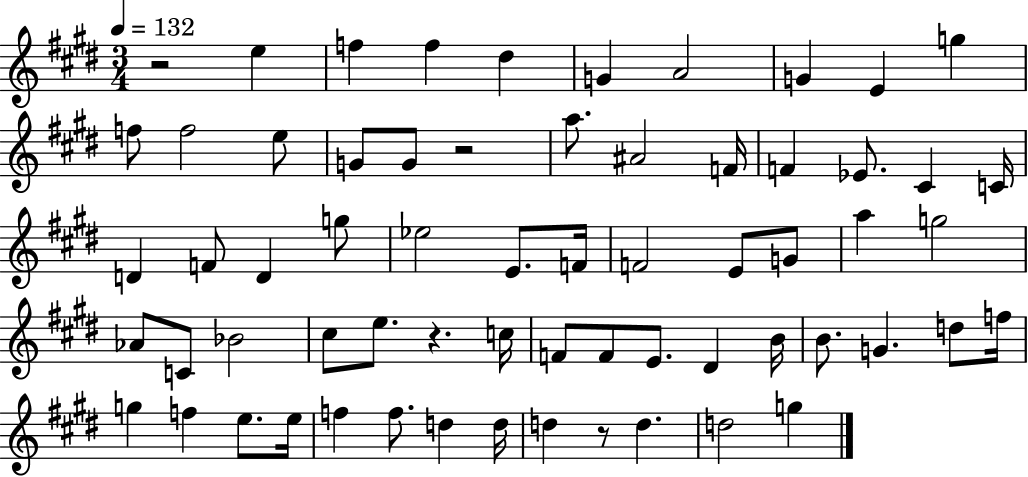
X:1
T:
M:3/4
L:1/8
Q:1/4=132
K:E
z4 e2 | =f2 =f2 d2 | =G2 A4 | =G2 E2 =g2 |
=f =f4 e | =G =G z4 | a3/2 ^A4 =F/2 | =F2 _E3/2 C2 =C/2 |
=D2 =F =D2 =g | _e4 =E3/2 =F/2 | =F4 E =G | a2 =g4 |
_A =C _B4 | c e3/2 z3 =c/2 | =F =F E3/2 D2 B/2 | B3/2 =G3 =d =f/2 |
=g2 =f2 e3/2 e/2 | =f2 =f3/2 =d2 =d/2 | =d2 z =d3 | =d4 =g2 |]